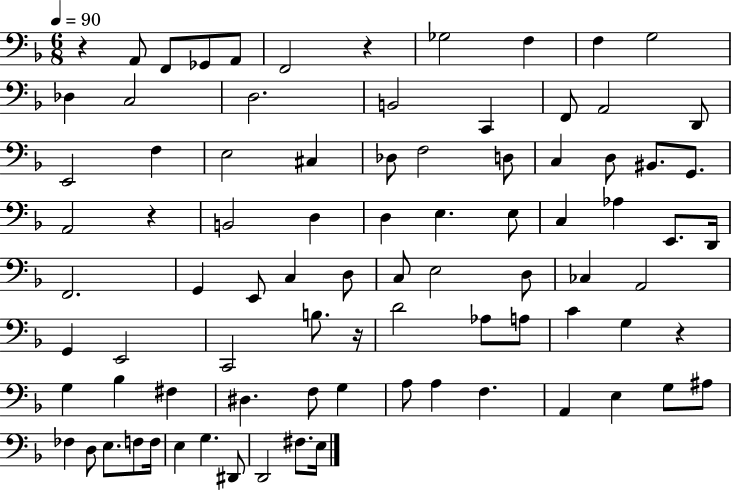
{
  \clef bass
  \numericTimeSignature
  \time 6/8
  \key f \major
  \tempo 4 = 90
  r4 a,8 f,8 ges,8 a,8 | f,2 r4 | ges2 f4 | f4 g2 | \break des4 c2 | d2. | b,2 c,4 | f,8 a,2 d,8 | \break e,2 f4 | e2 cis4 | des8 f2 d8 | c4 d8 bis,8. g,8. | \break a,2 r4 | b,2 d4 | d4 e4. e8 | c4 aes4 e,8. d,16 | \break f,2. | g,4 e,8 c4 d8 | c8 e2 d8 | ces4 a,2 | \break g,4 e,2 | c,2 b8. r16 | d'2 aes8 a8 | c'4 g4 r4 | \break g4 bes4 fis4 | dis4. f8 g4 | a8 a4 f4. | a,4 e4 g8 ais8 | \break fes4 d8 e8. f8 f16 | e4 g4. dis,8 | d,2 fis8. e16 | \bar "|."
}